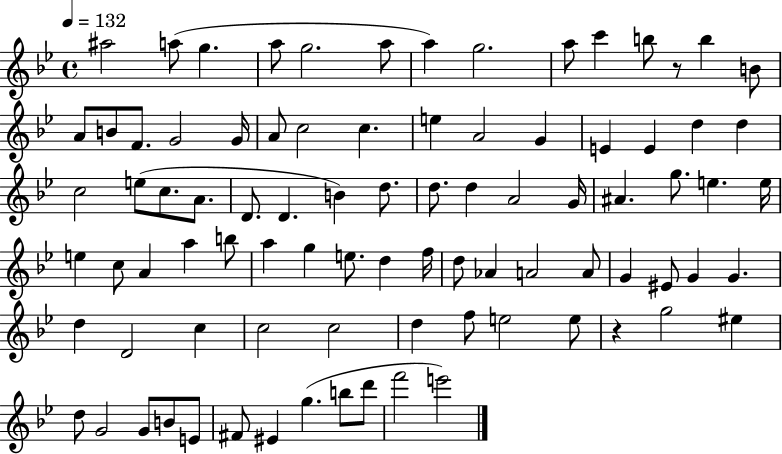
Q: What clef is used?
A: treble